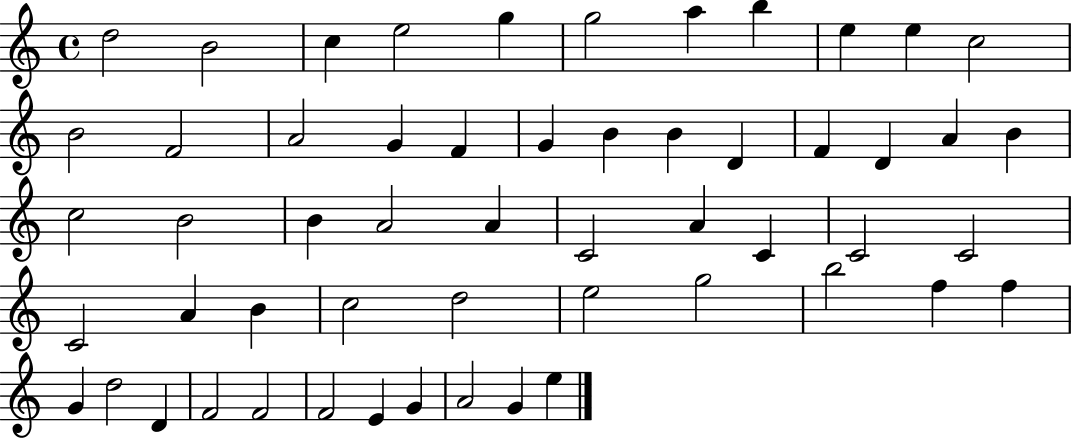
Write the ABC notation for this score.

X:1
T:
M:C
L:1/8
K:C
d4 B4 | c2 e4 g2 | g4 a2 b2 | e2 e2 c4 |
B4 F4 | A4 G2 F2 | G2 B2 B2 D2 | F2 D2 A2 B2 |
c4 B4 | B2 A4 A2 | C4 A2 C2 | C4 C4 |
C4 A2 B2 | c4 d4 | e4 g4 | b4 f2 f2 |
G2 d4 D2 | F4 F4 | F4 E2 G2 | A4 G2 e2 |]